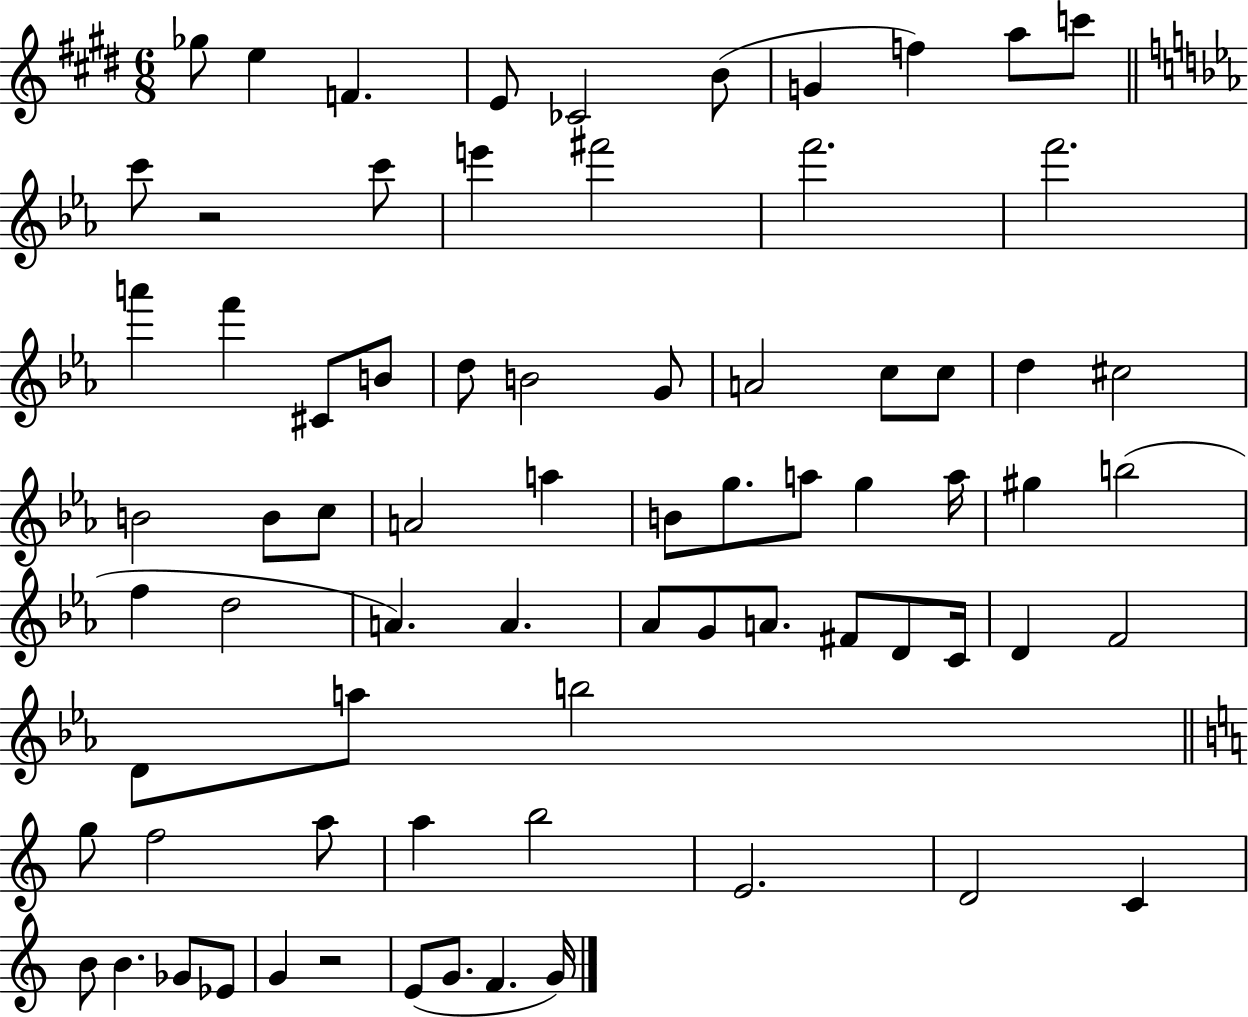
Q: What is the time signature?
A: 6/8